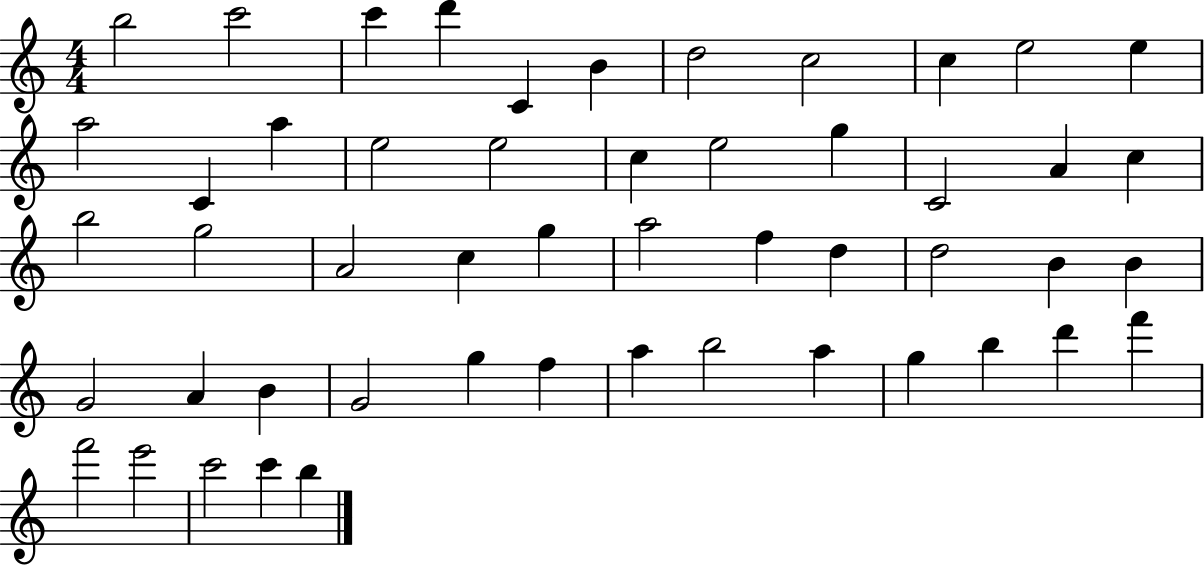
B5/h C6/h C6/q D6/q C4/q B4/q D5/h C5/h C5/q E5/h E5/q A5/h C4/q A5/q E5/h E5/h C5/q E5/h G5/q C4/h A4/q C5/q B5/h G5/h A4/h C5/q G5/q A5/h F5/q D5/q D5/h B4/q B4/q G4/h A4/q B4/q G4/h G5/q F5/q A5/q B5/h A5/q G5/q B5/q D6/q F6/q F6/h E6/h C6/h C6/q B5/q